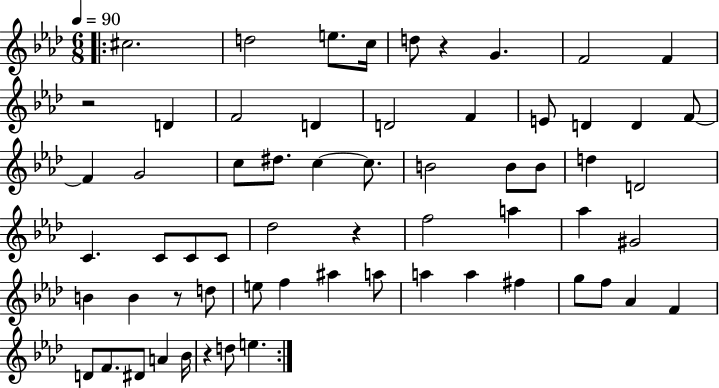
{
  \clef treble
  \numericTimeSignature
  \time 6/8
  \key aes \major
  \tempo 4 = 90
  \repeat volta 2 { \bar ".|:" cis''2. | d''2 e''8. c''16 | d''8 r4 g'4. | f'2 f'4 | \break r2 d'4 | f'2 d'4 | d'2 f'4 | e'8 d'4 d'4 f'8~ | \break f'4 g'2 | c''8 dis''8. c''4~ c''8. | b'2 b'8 b'8 | d''4 d'2 | \break c'4. c'8 c'8 c'8 | des''2 r4 | f''2 a''4 | aes''4 gis'2 | \break b'4 b'4 r8 d''8 | e''8 f''4 ais''4 a''8 | a''4 a''4 fis''4 | g''8 f''8 aes'4 f'4 | \break d'8 f'8. dis'8 a'4 bes'16 | r4 d''8 e''4. | }
}